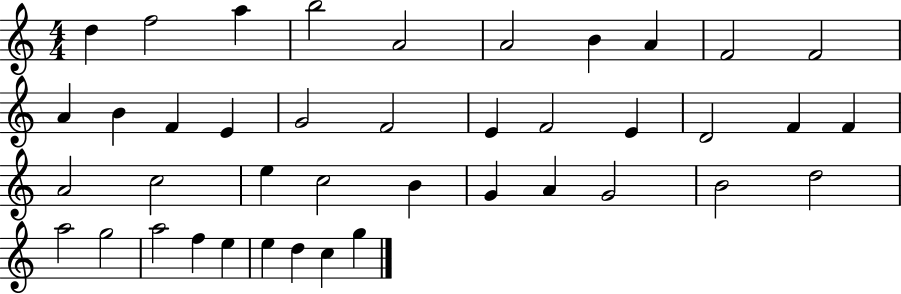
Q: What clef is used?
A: treble